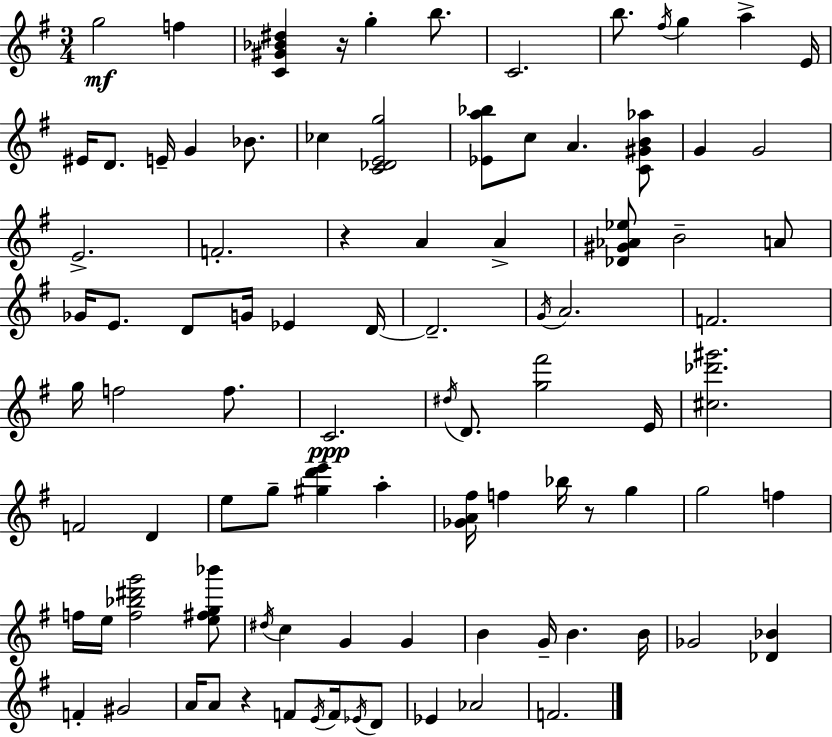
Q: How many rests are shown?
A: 4